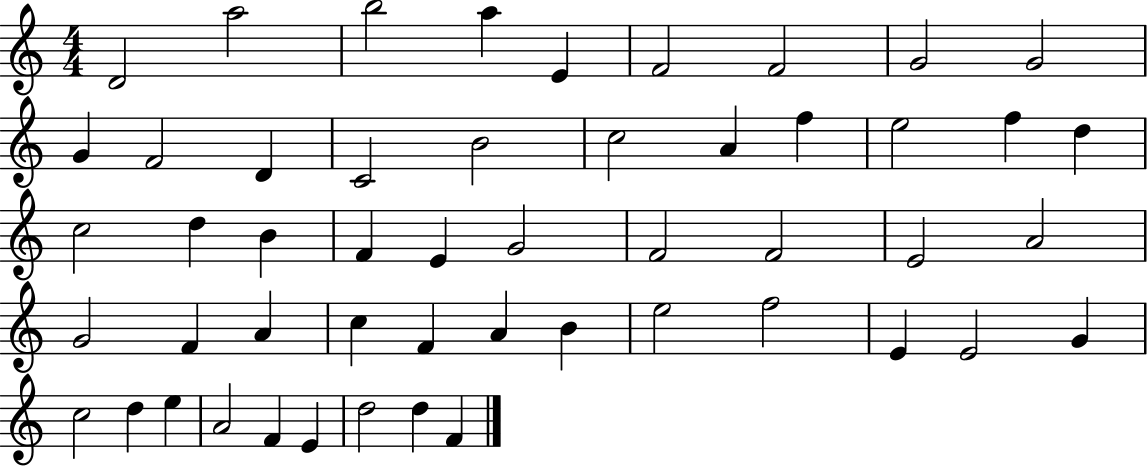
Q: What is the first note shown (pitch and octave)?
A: D4